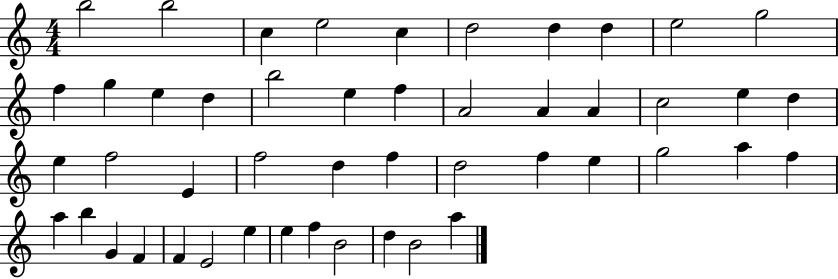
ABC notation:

X:1
T:
M:4/4
L:1/8
K:C
b4 b4 | c2 e4 c2 | d4 d2 d2 | e4 g4 |
f2 g2 e2 d2 | b4 e2 f2 | A4 A2 A2 | c4 e2 d2 |
e2 f4 E2 | f4 d2 f2 | d4 f2 e2 | g4 a2 f2 |
a2 b2 G2 F2 | F2 E4 e2 | e2 f2 B4 | d2 B4 a2 |]